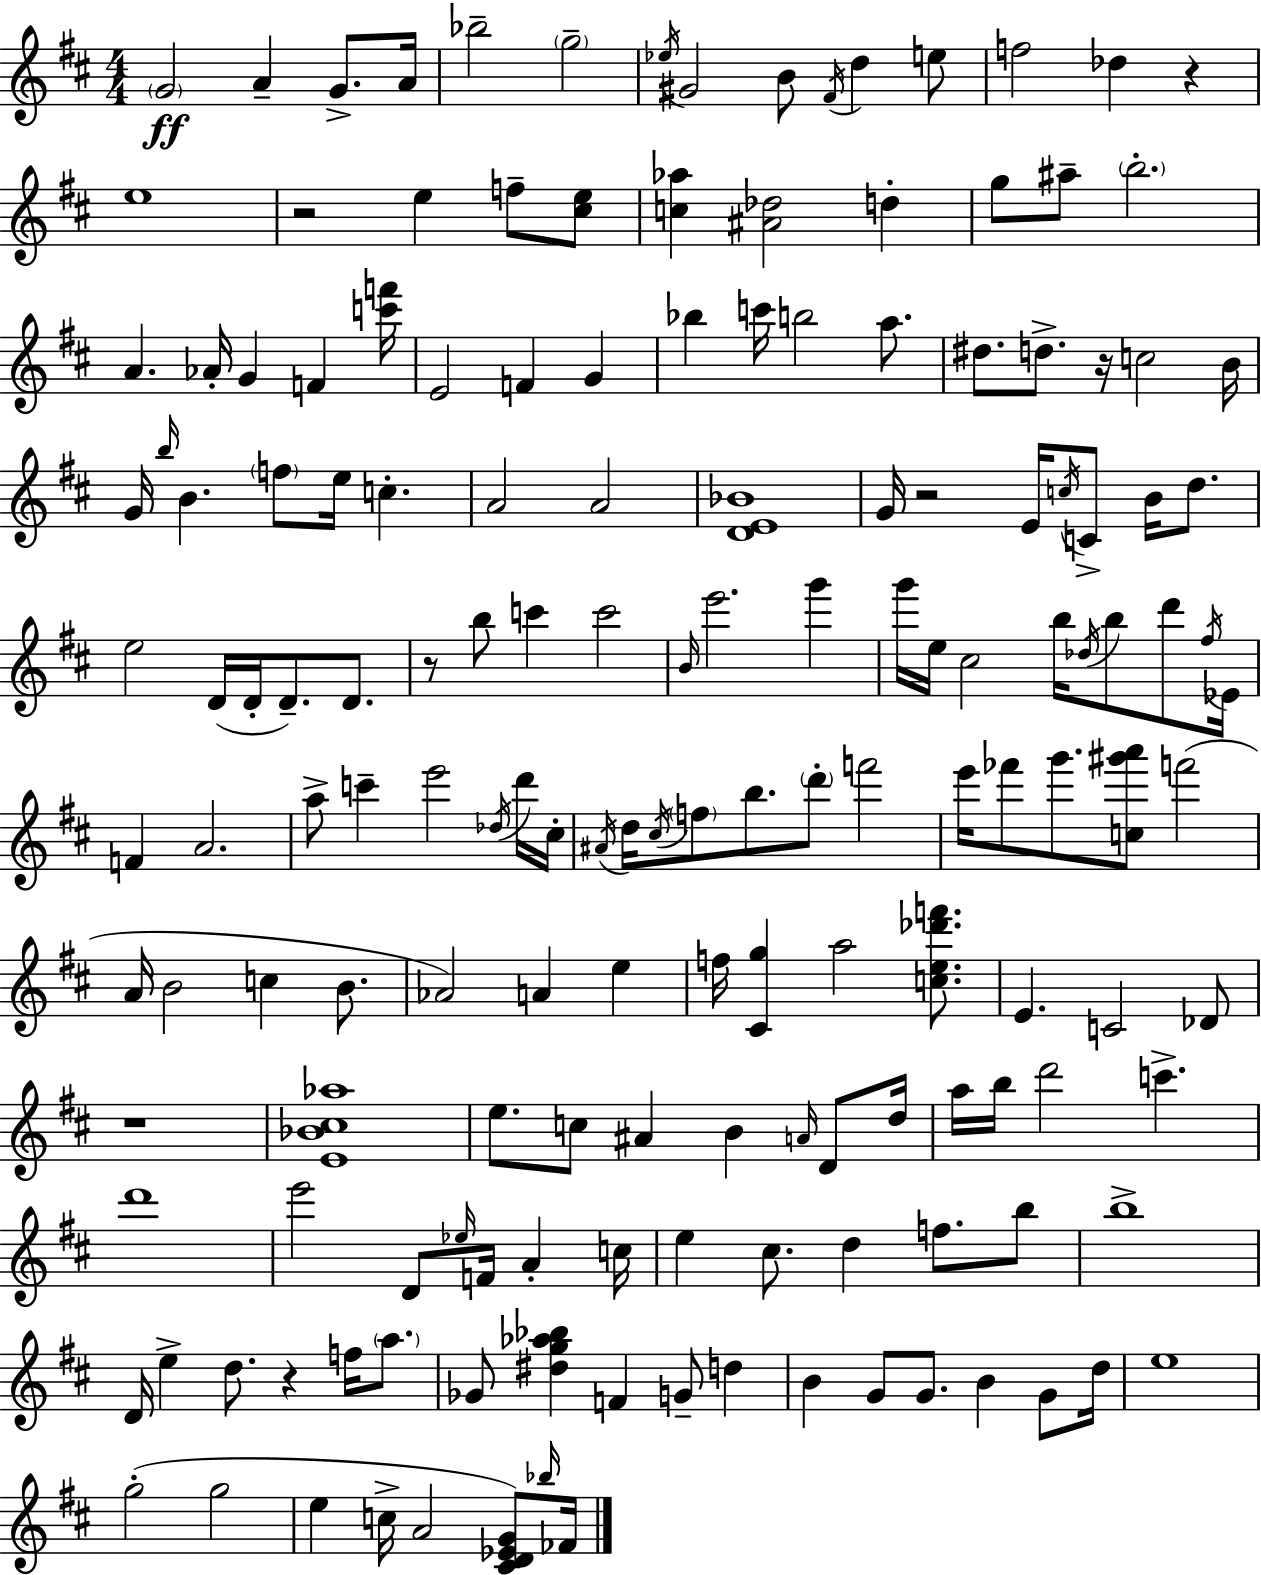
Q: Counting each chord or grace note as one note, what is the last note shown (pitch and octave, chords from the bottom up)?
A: Fb4